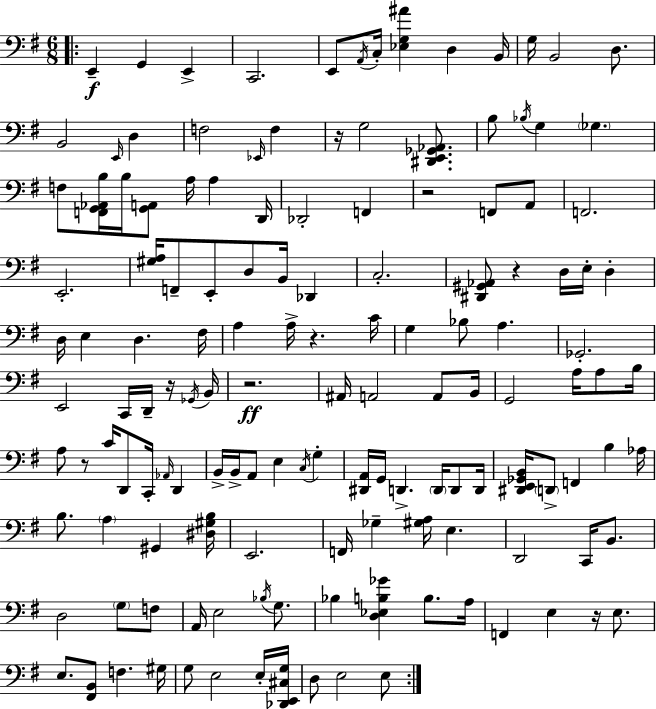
{
  \clef bass
  \numericTimeSignature
  \time 6/8
  \key e \minor
  \repeat volta 2 { \bar ".|:" e,4--\f g,4 e,4-> | c,2. | e,8 \acciaccatura { a,16 } c16-. <ees g ais'>4 d4 b,16 | g16 b,2 d8. | \break b,2 \grace { e,16 } d4 | f2 \grace { ees,16 } f4 | r16 g2 <dis, e, ges, aes,>8. | b8 \acciaccatura { bes16 } g4 \parenthesize ges4. | \break f8 <f, g, aes, b>16 b16 <g, a,>8 a16 a4 d,16 | des,2-. f,4 | r2 f,8 a,8 | f,2. | \break e,2.-. | <gis a>16 f,8-- e,8-. d8 b,16 des,4 | c2.-. | <dis, gis, aes,>8 r4 d16 e16-. d4-. | \break d16 e4 d4. fis16 | a4 a16-> r4. c'16 | g4 bes8 a4. | ges,2.-. | \break e,2 c,16 d,16-- r16 \acciaccatura { ges,16 } b,16 | r2.\ff | ais,16 a,2 a,8 b,16 | g,2 a16 a8 b16 | \break a8 r8 c'16 d,8 c,16-. \grace { aes,16 } d,4 | b,16-> b,16-> a,8 e4 \acciaccatura { c16 } g4-. | <dis, a,>16 g,16 d,4.-> \parenthesize d,16 d,8 d,16 | <dis, e, ges, b,>16 \parenthesize d,8-> f,4 b4 aes16 | \break b8. \parenthesize a4 gis,4 <dis gis b>16 | e,2. | f,16 ges4-- <gis a>16 e4. | d,2 c,16 b,8. | \break d2 \parenthesize g8 f8 | a,16 e2 \acciaccatura { bes16 } g8. | bes4 <d ees b ges'>4 b8. a16 | f,4 e4 r16 e8. | \break e8. <fis, b,>8 f4. gis16 | g8 e2 e16-. <des, e, cis g>16 | d8 e2 e8 | }
}